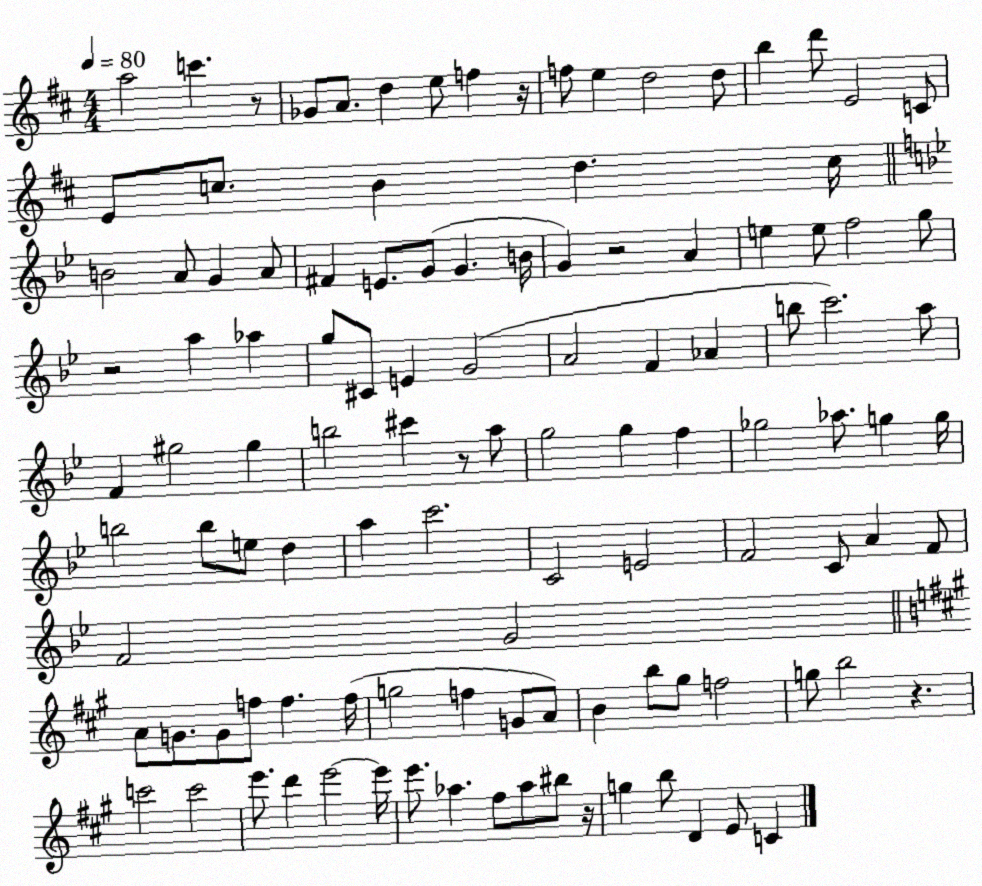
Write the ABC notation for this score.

X:1
T:
M:4/4
L:1/8
Q:1/4=80
K:D
a4 =c'3 z | _G A3/2 d2 e =f2 z/2 | =f e2 d4 d | b2 d' E4 =C |
E =c3/2 B2 d3 =c/2 ||
K:Bb
=B4 A G2 A | ^F2 =E3/2 (G G3 =B/2 | G2) z4 A2 | =e2 =e f4 g |
z4 a2 _a2 | g ^C =E2 (G4 | A4 F2 _A2 | =b c'6) a |
F2 ^g4 ^g2 | =b4 ^c'2 z a | g4 g2 f2 | _g4 _a3/2 =g2 =g/2 |
=b4 =b =e d2 | a2 c'6 | C4 =E4 | F4 C A2 F |
F4 G4 ||
K:A
A =G3/2 =G =f =f3 (=f/2 | =g4 =f2 =G A) | B2 b g =f4 | =g b4 z3 |
=c'4 =c'4 | e'3/2 d'2 e'4- e'/2 | e'3/2 _a3 f _a ^b z/2 | =g2 b D2 E =C2 |]